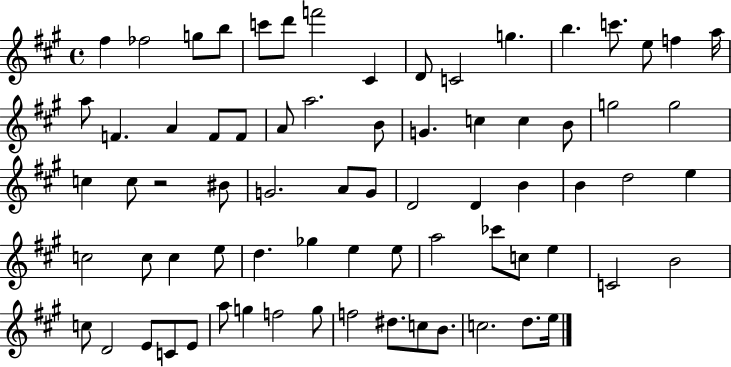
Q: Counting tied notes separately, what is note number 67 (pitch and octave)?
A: D#5